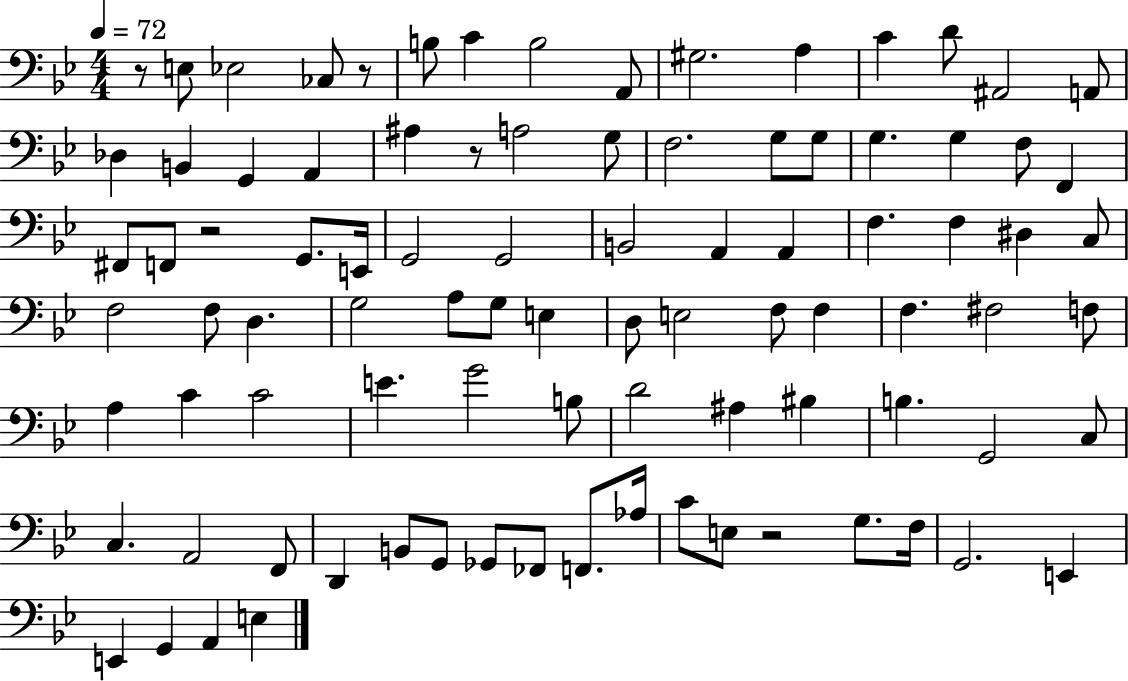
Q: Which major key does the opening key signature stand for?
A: Bb major